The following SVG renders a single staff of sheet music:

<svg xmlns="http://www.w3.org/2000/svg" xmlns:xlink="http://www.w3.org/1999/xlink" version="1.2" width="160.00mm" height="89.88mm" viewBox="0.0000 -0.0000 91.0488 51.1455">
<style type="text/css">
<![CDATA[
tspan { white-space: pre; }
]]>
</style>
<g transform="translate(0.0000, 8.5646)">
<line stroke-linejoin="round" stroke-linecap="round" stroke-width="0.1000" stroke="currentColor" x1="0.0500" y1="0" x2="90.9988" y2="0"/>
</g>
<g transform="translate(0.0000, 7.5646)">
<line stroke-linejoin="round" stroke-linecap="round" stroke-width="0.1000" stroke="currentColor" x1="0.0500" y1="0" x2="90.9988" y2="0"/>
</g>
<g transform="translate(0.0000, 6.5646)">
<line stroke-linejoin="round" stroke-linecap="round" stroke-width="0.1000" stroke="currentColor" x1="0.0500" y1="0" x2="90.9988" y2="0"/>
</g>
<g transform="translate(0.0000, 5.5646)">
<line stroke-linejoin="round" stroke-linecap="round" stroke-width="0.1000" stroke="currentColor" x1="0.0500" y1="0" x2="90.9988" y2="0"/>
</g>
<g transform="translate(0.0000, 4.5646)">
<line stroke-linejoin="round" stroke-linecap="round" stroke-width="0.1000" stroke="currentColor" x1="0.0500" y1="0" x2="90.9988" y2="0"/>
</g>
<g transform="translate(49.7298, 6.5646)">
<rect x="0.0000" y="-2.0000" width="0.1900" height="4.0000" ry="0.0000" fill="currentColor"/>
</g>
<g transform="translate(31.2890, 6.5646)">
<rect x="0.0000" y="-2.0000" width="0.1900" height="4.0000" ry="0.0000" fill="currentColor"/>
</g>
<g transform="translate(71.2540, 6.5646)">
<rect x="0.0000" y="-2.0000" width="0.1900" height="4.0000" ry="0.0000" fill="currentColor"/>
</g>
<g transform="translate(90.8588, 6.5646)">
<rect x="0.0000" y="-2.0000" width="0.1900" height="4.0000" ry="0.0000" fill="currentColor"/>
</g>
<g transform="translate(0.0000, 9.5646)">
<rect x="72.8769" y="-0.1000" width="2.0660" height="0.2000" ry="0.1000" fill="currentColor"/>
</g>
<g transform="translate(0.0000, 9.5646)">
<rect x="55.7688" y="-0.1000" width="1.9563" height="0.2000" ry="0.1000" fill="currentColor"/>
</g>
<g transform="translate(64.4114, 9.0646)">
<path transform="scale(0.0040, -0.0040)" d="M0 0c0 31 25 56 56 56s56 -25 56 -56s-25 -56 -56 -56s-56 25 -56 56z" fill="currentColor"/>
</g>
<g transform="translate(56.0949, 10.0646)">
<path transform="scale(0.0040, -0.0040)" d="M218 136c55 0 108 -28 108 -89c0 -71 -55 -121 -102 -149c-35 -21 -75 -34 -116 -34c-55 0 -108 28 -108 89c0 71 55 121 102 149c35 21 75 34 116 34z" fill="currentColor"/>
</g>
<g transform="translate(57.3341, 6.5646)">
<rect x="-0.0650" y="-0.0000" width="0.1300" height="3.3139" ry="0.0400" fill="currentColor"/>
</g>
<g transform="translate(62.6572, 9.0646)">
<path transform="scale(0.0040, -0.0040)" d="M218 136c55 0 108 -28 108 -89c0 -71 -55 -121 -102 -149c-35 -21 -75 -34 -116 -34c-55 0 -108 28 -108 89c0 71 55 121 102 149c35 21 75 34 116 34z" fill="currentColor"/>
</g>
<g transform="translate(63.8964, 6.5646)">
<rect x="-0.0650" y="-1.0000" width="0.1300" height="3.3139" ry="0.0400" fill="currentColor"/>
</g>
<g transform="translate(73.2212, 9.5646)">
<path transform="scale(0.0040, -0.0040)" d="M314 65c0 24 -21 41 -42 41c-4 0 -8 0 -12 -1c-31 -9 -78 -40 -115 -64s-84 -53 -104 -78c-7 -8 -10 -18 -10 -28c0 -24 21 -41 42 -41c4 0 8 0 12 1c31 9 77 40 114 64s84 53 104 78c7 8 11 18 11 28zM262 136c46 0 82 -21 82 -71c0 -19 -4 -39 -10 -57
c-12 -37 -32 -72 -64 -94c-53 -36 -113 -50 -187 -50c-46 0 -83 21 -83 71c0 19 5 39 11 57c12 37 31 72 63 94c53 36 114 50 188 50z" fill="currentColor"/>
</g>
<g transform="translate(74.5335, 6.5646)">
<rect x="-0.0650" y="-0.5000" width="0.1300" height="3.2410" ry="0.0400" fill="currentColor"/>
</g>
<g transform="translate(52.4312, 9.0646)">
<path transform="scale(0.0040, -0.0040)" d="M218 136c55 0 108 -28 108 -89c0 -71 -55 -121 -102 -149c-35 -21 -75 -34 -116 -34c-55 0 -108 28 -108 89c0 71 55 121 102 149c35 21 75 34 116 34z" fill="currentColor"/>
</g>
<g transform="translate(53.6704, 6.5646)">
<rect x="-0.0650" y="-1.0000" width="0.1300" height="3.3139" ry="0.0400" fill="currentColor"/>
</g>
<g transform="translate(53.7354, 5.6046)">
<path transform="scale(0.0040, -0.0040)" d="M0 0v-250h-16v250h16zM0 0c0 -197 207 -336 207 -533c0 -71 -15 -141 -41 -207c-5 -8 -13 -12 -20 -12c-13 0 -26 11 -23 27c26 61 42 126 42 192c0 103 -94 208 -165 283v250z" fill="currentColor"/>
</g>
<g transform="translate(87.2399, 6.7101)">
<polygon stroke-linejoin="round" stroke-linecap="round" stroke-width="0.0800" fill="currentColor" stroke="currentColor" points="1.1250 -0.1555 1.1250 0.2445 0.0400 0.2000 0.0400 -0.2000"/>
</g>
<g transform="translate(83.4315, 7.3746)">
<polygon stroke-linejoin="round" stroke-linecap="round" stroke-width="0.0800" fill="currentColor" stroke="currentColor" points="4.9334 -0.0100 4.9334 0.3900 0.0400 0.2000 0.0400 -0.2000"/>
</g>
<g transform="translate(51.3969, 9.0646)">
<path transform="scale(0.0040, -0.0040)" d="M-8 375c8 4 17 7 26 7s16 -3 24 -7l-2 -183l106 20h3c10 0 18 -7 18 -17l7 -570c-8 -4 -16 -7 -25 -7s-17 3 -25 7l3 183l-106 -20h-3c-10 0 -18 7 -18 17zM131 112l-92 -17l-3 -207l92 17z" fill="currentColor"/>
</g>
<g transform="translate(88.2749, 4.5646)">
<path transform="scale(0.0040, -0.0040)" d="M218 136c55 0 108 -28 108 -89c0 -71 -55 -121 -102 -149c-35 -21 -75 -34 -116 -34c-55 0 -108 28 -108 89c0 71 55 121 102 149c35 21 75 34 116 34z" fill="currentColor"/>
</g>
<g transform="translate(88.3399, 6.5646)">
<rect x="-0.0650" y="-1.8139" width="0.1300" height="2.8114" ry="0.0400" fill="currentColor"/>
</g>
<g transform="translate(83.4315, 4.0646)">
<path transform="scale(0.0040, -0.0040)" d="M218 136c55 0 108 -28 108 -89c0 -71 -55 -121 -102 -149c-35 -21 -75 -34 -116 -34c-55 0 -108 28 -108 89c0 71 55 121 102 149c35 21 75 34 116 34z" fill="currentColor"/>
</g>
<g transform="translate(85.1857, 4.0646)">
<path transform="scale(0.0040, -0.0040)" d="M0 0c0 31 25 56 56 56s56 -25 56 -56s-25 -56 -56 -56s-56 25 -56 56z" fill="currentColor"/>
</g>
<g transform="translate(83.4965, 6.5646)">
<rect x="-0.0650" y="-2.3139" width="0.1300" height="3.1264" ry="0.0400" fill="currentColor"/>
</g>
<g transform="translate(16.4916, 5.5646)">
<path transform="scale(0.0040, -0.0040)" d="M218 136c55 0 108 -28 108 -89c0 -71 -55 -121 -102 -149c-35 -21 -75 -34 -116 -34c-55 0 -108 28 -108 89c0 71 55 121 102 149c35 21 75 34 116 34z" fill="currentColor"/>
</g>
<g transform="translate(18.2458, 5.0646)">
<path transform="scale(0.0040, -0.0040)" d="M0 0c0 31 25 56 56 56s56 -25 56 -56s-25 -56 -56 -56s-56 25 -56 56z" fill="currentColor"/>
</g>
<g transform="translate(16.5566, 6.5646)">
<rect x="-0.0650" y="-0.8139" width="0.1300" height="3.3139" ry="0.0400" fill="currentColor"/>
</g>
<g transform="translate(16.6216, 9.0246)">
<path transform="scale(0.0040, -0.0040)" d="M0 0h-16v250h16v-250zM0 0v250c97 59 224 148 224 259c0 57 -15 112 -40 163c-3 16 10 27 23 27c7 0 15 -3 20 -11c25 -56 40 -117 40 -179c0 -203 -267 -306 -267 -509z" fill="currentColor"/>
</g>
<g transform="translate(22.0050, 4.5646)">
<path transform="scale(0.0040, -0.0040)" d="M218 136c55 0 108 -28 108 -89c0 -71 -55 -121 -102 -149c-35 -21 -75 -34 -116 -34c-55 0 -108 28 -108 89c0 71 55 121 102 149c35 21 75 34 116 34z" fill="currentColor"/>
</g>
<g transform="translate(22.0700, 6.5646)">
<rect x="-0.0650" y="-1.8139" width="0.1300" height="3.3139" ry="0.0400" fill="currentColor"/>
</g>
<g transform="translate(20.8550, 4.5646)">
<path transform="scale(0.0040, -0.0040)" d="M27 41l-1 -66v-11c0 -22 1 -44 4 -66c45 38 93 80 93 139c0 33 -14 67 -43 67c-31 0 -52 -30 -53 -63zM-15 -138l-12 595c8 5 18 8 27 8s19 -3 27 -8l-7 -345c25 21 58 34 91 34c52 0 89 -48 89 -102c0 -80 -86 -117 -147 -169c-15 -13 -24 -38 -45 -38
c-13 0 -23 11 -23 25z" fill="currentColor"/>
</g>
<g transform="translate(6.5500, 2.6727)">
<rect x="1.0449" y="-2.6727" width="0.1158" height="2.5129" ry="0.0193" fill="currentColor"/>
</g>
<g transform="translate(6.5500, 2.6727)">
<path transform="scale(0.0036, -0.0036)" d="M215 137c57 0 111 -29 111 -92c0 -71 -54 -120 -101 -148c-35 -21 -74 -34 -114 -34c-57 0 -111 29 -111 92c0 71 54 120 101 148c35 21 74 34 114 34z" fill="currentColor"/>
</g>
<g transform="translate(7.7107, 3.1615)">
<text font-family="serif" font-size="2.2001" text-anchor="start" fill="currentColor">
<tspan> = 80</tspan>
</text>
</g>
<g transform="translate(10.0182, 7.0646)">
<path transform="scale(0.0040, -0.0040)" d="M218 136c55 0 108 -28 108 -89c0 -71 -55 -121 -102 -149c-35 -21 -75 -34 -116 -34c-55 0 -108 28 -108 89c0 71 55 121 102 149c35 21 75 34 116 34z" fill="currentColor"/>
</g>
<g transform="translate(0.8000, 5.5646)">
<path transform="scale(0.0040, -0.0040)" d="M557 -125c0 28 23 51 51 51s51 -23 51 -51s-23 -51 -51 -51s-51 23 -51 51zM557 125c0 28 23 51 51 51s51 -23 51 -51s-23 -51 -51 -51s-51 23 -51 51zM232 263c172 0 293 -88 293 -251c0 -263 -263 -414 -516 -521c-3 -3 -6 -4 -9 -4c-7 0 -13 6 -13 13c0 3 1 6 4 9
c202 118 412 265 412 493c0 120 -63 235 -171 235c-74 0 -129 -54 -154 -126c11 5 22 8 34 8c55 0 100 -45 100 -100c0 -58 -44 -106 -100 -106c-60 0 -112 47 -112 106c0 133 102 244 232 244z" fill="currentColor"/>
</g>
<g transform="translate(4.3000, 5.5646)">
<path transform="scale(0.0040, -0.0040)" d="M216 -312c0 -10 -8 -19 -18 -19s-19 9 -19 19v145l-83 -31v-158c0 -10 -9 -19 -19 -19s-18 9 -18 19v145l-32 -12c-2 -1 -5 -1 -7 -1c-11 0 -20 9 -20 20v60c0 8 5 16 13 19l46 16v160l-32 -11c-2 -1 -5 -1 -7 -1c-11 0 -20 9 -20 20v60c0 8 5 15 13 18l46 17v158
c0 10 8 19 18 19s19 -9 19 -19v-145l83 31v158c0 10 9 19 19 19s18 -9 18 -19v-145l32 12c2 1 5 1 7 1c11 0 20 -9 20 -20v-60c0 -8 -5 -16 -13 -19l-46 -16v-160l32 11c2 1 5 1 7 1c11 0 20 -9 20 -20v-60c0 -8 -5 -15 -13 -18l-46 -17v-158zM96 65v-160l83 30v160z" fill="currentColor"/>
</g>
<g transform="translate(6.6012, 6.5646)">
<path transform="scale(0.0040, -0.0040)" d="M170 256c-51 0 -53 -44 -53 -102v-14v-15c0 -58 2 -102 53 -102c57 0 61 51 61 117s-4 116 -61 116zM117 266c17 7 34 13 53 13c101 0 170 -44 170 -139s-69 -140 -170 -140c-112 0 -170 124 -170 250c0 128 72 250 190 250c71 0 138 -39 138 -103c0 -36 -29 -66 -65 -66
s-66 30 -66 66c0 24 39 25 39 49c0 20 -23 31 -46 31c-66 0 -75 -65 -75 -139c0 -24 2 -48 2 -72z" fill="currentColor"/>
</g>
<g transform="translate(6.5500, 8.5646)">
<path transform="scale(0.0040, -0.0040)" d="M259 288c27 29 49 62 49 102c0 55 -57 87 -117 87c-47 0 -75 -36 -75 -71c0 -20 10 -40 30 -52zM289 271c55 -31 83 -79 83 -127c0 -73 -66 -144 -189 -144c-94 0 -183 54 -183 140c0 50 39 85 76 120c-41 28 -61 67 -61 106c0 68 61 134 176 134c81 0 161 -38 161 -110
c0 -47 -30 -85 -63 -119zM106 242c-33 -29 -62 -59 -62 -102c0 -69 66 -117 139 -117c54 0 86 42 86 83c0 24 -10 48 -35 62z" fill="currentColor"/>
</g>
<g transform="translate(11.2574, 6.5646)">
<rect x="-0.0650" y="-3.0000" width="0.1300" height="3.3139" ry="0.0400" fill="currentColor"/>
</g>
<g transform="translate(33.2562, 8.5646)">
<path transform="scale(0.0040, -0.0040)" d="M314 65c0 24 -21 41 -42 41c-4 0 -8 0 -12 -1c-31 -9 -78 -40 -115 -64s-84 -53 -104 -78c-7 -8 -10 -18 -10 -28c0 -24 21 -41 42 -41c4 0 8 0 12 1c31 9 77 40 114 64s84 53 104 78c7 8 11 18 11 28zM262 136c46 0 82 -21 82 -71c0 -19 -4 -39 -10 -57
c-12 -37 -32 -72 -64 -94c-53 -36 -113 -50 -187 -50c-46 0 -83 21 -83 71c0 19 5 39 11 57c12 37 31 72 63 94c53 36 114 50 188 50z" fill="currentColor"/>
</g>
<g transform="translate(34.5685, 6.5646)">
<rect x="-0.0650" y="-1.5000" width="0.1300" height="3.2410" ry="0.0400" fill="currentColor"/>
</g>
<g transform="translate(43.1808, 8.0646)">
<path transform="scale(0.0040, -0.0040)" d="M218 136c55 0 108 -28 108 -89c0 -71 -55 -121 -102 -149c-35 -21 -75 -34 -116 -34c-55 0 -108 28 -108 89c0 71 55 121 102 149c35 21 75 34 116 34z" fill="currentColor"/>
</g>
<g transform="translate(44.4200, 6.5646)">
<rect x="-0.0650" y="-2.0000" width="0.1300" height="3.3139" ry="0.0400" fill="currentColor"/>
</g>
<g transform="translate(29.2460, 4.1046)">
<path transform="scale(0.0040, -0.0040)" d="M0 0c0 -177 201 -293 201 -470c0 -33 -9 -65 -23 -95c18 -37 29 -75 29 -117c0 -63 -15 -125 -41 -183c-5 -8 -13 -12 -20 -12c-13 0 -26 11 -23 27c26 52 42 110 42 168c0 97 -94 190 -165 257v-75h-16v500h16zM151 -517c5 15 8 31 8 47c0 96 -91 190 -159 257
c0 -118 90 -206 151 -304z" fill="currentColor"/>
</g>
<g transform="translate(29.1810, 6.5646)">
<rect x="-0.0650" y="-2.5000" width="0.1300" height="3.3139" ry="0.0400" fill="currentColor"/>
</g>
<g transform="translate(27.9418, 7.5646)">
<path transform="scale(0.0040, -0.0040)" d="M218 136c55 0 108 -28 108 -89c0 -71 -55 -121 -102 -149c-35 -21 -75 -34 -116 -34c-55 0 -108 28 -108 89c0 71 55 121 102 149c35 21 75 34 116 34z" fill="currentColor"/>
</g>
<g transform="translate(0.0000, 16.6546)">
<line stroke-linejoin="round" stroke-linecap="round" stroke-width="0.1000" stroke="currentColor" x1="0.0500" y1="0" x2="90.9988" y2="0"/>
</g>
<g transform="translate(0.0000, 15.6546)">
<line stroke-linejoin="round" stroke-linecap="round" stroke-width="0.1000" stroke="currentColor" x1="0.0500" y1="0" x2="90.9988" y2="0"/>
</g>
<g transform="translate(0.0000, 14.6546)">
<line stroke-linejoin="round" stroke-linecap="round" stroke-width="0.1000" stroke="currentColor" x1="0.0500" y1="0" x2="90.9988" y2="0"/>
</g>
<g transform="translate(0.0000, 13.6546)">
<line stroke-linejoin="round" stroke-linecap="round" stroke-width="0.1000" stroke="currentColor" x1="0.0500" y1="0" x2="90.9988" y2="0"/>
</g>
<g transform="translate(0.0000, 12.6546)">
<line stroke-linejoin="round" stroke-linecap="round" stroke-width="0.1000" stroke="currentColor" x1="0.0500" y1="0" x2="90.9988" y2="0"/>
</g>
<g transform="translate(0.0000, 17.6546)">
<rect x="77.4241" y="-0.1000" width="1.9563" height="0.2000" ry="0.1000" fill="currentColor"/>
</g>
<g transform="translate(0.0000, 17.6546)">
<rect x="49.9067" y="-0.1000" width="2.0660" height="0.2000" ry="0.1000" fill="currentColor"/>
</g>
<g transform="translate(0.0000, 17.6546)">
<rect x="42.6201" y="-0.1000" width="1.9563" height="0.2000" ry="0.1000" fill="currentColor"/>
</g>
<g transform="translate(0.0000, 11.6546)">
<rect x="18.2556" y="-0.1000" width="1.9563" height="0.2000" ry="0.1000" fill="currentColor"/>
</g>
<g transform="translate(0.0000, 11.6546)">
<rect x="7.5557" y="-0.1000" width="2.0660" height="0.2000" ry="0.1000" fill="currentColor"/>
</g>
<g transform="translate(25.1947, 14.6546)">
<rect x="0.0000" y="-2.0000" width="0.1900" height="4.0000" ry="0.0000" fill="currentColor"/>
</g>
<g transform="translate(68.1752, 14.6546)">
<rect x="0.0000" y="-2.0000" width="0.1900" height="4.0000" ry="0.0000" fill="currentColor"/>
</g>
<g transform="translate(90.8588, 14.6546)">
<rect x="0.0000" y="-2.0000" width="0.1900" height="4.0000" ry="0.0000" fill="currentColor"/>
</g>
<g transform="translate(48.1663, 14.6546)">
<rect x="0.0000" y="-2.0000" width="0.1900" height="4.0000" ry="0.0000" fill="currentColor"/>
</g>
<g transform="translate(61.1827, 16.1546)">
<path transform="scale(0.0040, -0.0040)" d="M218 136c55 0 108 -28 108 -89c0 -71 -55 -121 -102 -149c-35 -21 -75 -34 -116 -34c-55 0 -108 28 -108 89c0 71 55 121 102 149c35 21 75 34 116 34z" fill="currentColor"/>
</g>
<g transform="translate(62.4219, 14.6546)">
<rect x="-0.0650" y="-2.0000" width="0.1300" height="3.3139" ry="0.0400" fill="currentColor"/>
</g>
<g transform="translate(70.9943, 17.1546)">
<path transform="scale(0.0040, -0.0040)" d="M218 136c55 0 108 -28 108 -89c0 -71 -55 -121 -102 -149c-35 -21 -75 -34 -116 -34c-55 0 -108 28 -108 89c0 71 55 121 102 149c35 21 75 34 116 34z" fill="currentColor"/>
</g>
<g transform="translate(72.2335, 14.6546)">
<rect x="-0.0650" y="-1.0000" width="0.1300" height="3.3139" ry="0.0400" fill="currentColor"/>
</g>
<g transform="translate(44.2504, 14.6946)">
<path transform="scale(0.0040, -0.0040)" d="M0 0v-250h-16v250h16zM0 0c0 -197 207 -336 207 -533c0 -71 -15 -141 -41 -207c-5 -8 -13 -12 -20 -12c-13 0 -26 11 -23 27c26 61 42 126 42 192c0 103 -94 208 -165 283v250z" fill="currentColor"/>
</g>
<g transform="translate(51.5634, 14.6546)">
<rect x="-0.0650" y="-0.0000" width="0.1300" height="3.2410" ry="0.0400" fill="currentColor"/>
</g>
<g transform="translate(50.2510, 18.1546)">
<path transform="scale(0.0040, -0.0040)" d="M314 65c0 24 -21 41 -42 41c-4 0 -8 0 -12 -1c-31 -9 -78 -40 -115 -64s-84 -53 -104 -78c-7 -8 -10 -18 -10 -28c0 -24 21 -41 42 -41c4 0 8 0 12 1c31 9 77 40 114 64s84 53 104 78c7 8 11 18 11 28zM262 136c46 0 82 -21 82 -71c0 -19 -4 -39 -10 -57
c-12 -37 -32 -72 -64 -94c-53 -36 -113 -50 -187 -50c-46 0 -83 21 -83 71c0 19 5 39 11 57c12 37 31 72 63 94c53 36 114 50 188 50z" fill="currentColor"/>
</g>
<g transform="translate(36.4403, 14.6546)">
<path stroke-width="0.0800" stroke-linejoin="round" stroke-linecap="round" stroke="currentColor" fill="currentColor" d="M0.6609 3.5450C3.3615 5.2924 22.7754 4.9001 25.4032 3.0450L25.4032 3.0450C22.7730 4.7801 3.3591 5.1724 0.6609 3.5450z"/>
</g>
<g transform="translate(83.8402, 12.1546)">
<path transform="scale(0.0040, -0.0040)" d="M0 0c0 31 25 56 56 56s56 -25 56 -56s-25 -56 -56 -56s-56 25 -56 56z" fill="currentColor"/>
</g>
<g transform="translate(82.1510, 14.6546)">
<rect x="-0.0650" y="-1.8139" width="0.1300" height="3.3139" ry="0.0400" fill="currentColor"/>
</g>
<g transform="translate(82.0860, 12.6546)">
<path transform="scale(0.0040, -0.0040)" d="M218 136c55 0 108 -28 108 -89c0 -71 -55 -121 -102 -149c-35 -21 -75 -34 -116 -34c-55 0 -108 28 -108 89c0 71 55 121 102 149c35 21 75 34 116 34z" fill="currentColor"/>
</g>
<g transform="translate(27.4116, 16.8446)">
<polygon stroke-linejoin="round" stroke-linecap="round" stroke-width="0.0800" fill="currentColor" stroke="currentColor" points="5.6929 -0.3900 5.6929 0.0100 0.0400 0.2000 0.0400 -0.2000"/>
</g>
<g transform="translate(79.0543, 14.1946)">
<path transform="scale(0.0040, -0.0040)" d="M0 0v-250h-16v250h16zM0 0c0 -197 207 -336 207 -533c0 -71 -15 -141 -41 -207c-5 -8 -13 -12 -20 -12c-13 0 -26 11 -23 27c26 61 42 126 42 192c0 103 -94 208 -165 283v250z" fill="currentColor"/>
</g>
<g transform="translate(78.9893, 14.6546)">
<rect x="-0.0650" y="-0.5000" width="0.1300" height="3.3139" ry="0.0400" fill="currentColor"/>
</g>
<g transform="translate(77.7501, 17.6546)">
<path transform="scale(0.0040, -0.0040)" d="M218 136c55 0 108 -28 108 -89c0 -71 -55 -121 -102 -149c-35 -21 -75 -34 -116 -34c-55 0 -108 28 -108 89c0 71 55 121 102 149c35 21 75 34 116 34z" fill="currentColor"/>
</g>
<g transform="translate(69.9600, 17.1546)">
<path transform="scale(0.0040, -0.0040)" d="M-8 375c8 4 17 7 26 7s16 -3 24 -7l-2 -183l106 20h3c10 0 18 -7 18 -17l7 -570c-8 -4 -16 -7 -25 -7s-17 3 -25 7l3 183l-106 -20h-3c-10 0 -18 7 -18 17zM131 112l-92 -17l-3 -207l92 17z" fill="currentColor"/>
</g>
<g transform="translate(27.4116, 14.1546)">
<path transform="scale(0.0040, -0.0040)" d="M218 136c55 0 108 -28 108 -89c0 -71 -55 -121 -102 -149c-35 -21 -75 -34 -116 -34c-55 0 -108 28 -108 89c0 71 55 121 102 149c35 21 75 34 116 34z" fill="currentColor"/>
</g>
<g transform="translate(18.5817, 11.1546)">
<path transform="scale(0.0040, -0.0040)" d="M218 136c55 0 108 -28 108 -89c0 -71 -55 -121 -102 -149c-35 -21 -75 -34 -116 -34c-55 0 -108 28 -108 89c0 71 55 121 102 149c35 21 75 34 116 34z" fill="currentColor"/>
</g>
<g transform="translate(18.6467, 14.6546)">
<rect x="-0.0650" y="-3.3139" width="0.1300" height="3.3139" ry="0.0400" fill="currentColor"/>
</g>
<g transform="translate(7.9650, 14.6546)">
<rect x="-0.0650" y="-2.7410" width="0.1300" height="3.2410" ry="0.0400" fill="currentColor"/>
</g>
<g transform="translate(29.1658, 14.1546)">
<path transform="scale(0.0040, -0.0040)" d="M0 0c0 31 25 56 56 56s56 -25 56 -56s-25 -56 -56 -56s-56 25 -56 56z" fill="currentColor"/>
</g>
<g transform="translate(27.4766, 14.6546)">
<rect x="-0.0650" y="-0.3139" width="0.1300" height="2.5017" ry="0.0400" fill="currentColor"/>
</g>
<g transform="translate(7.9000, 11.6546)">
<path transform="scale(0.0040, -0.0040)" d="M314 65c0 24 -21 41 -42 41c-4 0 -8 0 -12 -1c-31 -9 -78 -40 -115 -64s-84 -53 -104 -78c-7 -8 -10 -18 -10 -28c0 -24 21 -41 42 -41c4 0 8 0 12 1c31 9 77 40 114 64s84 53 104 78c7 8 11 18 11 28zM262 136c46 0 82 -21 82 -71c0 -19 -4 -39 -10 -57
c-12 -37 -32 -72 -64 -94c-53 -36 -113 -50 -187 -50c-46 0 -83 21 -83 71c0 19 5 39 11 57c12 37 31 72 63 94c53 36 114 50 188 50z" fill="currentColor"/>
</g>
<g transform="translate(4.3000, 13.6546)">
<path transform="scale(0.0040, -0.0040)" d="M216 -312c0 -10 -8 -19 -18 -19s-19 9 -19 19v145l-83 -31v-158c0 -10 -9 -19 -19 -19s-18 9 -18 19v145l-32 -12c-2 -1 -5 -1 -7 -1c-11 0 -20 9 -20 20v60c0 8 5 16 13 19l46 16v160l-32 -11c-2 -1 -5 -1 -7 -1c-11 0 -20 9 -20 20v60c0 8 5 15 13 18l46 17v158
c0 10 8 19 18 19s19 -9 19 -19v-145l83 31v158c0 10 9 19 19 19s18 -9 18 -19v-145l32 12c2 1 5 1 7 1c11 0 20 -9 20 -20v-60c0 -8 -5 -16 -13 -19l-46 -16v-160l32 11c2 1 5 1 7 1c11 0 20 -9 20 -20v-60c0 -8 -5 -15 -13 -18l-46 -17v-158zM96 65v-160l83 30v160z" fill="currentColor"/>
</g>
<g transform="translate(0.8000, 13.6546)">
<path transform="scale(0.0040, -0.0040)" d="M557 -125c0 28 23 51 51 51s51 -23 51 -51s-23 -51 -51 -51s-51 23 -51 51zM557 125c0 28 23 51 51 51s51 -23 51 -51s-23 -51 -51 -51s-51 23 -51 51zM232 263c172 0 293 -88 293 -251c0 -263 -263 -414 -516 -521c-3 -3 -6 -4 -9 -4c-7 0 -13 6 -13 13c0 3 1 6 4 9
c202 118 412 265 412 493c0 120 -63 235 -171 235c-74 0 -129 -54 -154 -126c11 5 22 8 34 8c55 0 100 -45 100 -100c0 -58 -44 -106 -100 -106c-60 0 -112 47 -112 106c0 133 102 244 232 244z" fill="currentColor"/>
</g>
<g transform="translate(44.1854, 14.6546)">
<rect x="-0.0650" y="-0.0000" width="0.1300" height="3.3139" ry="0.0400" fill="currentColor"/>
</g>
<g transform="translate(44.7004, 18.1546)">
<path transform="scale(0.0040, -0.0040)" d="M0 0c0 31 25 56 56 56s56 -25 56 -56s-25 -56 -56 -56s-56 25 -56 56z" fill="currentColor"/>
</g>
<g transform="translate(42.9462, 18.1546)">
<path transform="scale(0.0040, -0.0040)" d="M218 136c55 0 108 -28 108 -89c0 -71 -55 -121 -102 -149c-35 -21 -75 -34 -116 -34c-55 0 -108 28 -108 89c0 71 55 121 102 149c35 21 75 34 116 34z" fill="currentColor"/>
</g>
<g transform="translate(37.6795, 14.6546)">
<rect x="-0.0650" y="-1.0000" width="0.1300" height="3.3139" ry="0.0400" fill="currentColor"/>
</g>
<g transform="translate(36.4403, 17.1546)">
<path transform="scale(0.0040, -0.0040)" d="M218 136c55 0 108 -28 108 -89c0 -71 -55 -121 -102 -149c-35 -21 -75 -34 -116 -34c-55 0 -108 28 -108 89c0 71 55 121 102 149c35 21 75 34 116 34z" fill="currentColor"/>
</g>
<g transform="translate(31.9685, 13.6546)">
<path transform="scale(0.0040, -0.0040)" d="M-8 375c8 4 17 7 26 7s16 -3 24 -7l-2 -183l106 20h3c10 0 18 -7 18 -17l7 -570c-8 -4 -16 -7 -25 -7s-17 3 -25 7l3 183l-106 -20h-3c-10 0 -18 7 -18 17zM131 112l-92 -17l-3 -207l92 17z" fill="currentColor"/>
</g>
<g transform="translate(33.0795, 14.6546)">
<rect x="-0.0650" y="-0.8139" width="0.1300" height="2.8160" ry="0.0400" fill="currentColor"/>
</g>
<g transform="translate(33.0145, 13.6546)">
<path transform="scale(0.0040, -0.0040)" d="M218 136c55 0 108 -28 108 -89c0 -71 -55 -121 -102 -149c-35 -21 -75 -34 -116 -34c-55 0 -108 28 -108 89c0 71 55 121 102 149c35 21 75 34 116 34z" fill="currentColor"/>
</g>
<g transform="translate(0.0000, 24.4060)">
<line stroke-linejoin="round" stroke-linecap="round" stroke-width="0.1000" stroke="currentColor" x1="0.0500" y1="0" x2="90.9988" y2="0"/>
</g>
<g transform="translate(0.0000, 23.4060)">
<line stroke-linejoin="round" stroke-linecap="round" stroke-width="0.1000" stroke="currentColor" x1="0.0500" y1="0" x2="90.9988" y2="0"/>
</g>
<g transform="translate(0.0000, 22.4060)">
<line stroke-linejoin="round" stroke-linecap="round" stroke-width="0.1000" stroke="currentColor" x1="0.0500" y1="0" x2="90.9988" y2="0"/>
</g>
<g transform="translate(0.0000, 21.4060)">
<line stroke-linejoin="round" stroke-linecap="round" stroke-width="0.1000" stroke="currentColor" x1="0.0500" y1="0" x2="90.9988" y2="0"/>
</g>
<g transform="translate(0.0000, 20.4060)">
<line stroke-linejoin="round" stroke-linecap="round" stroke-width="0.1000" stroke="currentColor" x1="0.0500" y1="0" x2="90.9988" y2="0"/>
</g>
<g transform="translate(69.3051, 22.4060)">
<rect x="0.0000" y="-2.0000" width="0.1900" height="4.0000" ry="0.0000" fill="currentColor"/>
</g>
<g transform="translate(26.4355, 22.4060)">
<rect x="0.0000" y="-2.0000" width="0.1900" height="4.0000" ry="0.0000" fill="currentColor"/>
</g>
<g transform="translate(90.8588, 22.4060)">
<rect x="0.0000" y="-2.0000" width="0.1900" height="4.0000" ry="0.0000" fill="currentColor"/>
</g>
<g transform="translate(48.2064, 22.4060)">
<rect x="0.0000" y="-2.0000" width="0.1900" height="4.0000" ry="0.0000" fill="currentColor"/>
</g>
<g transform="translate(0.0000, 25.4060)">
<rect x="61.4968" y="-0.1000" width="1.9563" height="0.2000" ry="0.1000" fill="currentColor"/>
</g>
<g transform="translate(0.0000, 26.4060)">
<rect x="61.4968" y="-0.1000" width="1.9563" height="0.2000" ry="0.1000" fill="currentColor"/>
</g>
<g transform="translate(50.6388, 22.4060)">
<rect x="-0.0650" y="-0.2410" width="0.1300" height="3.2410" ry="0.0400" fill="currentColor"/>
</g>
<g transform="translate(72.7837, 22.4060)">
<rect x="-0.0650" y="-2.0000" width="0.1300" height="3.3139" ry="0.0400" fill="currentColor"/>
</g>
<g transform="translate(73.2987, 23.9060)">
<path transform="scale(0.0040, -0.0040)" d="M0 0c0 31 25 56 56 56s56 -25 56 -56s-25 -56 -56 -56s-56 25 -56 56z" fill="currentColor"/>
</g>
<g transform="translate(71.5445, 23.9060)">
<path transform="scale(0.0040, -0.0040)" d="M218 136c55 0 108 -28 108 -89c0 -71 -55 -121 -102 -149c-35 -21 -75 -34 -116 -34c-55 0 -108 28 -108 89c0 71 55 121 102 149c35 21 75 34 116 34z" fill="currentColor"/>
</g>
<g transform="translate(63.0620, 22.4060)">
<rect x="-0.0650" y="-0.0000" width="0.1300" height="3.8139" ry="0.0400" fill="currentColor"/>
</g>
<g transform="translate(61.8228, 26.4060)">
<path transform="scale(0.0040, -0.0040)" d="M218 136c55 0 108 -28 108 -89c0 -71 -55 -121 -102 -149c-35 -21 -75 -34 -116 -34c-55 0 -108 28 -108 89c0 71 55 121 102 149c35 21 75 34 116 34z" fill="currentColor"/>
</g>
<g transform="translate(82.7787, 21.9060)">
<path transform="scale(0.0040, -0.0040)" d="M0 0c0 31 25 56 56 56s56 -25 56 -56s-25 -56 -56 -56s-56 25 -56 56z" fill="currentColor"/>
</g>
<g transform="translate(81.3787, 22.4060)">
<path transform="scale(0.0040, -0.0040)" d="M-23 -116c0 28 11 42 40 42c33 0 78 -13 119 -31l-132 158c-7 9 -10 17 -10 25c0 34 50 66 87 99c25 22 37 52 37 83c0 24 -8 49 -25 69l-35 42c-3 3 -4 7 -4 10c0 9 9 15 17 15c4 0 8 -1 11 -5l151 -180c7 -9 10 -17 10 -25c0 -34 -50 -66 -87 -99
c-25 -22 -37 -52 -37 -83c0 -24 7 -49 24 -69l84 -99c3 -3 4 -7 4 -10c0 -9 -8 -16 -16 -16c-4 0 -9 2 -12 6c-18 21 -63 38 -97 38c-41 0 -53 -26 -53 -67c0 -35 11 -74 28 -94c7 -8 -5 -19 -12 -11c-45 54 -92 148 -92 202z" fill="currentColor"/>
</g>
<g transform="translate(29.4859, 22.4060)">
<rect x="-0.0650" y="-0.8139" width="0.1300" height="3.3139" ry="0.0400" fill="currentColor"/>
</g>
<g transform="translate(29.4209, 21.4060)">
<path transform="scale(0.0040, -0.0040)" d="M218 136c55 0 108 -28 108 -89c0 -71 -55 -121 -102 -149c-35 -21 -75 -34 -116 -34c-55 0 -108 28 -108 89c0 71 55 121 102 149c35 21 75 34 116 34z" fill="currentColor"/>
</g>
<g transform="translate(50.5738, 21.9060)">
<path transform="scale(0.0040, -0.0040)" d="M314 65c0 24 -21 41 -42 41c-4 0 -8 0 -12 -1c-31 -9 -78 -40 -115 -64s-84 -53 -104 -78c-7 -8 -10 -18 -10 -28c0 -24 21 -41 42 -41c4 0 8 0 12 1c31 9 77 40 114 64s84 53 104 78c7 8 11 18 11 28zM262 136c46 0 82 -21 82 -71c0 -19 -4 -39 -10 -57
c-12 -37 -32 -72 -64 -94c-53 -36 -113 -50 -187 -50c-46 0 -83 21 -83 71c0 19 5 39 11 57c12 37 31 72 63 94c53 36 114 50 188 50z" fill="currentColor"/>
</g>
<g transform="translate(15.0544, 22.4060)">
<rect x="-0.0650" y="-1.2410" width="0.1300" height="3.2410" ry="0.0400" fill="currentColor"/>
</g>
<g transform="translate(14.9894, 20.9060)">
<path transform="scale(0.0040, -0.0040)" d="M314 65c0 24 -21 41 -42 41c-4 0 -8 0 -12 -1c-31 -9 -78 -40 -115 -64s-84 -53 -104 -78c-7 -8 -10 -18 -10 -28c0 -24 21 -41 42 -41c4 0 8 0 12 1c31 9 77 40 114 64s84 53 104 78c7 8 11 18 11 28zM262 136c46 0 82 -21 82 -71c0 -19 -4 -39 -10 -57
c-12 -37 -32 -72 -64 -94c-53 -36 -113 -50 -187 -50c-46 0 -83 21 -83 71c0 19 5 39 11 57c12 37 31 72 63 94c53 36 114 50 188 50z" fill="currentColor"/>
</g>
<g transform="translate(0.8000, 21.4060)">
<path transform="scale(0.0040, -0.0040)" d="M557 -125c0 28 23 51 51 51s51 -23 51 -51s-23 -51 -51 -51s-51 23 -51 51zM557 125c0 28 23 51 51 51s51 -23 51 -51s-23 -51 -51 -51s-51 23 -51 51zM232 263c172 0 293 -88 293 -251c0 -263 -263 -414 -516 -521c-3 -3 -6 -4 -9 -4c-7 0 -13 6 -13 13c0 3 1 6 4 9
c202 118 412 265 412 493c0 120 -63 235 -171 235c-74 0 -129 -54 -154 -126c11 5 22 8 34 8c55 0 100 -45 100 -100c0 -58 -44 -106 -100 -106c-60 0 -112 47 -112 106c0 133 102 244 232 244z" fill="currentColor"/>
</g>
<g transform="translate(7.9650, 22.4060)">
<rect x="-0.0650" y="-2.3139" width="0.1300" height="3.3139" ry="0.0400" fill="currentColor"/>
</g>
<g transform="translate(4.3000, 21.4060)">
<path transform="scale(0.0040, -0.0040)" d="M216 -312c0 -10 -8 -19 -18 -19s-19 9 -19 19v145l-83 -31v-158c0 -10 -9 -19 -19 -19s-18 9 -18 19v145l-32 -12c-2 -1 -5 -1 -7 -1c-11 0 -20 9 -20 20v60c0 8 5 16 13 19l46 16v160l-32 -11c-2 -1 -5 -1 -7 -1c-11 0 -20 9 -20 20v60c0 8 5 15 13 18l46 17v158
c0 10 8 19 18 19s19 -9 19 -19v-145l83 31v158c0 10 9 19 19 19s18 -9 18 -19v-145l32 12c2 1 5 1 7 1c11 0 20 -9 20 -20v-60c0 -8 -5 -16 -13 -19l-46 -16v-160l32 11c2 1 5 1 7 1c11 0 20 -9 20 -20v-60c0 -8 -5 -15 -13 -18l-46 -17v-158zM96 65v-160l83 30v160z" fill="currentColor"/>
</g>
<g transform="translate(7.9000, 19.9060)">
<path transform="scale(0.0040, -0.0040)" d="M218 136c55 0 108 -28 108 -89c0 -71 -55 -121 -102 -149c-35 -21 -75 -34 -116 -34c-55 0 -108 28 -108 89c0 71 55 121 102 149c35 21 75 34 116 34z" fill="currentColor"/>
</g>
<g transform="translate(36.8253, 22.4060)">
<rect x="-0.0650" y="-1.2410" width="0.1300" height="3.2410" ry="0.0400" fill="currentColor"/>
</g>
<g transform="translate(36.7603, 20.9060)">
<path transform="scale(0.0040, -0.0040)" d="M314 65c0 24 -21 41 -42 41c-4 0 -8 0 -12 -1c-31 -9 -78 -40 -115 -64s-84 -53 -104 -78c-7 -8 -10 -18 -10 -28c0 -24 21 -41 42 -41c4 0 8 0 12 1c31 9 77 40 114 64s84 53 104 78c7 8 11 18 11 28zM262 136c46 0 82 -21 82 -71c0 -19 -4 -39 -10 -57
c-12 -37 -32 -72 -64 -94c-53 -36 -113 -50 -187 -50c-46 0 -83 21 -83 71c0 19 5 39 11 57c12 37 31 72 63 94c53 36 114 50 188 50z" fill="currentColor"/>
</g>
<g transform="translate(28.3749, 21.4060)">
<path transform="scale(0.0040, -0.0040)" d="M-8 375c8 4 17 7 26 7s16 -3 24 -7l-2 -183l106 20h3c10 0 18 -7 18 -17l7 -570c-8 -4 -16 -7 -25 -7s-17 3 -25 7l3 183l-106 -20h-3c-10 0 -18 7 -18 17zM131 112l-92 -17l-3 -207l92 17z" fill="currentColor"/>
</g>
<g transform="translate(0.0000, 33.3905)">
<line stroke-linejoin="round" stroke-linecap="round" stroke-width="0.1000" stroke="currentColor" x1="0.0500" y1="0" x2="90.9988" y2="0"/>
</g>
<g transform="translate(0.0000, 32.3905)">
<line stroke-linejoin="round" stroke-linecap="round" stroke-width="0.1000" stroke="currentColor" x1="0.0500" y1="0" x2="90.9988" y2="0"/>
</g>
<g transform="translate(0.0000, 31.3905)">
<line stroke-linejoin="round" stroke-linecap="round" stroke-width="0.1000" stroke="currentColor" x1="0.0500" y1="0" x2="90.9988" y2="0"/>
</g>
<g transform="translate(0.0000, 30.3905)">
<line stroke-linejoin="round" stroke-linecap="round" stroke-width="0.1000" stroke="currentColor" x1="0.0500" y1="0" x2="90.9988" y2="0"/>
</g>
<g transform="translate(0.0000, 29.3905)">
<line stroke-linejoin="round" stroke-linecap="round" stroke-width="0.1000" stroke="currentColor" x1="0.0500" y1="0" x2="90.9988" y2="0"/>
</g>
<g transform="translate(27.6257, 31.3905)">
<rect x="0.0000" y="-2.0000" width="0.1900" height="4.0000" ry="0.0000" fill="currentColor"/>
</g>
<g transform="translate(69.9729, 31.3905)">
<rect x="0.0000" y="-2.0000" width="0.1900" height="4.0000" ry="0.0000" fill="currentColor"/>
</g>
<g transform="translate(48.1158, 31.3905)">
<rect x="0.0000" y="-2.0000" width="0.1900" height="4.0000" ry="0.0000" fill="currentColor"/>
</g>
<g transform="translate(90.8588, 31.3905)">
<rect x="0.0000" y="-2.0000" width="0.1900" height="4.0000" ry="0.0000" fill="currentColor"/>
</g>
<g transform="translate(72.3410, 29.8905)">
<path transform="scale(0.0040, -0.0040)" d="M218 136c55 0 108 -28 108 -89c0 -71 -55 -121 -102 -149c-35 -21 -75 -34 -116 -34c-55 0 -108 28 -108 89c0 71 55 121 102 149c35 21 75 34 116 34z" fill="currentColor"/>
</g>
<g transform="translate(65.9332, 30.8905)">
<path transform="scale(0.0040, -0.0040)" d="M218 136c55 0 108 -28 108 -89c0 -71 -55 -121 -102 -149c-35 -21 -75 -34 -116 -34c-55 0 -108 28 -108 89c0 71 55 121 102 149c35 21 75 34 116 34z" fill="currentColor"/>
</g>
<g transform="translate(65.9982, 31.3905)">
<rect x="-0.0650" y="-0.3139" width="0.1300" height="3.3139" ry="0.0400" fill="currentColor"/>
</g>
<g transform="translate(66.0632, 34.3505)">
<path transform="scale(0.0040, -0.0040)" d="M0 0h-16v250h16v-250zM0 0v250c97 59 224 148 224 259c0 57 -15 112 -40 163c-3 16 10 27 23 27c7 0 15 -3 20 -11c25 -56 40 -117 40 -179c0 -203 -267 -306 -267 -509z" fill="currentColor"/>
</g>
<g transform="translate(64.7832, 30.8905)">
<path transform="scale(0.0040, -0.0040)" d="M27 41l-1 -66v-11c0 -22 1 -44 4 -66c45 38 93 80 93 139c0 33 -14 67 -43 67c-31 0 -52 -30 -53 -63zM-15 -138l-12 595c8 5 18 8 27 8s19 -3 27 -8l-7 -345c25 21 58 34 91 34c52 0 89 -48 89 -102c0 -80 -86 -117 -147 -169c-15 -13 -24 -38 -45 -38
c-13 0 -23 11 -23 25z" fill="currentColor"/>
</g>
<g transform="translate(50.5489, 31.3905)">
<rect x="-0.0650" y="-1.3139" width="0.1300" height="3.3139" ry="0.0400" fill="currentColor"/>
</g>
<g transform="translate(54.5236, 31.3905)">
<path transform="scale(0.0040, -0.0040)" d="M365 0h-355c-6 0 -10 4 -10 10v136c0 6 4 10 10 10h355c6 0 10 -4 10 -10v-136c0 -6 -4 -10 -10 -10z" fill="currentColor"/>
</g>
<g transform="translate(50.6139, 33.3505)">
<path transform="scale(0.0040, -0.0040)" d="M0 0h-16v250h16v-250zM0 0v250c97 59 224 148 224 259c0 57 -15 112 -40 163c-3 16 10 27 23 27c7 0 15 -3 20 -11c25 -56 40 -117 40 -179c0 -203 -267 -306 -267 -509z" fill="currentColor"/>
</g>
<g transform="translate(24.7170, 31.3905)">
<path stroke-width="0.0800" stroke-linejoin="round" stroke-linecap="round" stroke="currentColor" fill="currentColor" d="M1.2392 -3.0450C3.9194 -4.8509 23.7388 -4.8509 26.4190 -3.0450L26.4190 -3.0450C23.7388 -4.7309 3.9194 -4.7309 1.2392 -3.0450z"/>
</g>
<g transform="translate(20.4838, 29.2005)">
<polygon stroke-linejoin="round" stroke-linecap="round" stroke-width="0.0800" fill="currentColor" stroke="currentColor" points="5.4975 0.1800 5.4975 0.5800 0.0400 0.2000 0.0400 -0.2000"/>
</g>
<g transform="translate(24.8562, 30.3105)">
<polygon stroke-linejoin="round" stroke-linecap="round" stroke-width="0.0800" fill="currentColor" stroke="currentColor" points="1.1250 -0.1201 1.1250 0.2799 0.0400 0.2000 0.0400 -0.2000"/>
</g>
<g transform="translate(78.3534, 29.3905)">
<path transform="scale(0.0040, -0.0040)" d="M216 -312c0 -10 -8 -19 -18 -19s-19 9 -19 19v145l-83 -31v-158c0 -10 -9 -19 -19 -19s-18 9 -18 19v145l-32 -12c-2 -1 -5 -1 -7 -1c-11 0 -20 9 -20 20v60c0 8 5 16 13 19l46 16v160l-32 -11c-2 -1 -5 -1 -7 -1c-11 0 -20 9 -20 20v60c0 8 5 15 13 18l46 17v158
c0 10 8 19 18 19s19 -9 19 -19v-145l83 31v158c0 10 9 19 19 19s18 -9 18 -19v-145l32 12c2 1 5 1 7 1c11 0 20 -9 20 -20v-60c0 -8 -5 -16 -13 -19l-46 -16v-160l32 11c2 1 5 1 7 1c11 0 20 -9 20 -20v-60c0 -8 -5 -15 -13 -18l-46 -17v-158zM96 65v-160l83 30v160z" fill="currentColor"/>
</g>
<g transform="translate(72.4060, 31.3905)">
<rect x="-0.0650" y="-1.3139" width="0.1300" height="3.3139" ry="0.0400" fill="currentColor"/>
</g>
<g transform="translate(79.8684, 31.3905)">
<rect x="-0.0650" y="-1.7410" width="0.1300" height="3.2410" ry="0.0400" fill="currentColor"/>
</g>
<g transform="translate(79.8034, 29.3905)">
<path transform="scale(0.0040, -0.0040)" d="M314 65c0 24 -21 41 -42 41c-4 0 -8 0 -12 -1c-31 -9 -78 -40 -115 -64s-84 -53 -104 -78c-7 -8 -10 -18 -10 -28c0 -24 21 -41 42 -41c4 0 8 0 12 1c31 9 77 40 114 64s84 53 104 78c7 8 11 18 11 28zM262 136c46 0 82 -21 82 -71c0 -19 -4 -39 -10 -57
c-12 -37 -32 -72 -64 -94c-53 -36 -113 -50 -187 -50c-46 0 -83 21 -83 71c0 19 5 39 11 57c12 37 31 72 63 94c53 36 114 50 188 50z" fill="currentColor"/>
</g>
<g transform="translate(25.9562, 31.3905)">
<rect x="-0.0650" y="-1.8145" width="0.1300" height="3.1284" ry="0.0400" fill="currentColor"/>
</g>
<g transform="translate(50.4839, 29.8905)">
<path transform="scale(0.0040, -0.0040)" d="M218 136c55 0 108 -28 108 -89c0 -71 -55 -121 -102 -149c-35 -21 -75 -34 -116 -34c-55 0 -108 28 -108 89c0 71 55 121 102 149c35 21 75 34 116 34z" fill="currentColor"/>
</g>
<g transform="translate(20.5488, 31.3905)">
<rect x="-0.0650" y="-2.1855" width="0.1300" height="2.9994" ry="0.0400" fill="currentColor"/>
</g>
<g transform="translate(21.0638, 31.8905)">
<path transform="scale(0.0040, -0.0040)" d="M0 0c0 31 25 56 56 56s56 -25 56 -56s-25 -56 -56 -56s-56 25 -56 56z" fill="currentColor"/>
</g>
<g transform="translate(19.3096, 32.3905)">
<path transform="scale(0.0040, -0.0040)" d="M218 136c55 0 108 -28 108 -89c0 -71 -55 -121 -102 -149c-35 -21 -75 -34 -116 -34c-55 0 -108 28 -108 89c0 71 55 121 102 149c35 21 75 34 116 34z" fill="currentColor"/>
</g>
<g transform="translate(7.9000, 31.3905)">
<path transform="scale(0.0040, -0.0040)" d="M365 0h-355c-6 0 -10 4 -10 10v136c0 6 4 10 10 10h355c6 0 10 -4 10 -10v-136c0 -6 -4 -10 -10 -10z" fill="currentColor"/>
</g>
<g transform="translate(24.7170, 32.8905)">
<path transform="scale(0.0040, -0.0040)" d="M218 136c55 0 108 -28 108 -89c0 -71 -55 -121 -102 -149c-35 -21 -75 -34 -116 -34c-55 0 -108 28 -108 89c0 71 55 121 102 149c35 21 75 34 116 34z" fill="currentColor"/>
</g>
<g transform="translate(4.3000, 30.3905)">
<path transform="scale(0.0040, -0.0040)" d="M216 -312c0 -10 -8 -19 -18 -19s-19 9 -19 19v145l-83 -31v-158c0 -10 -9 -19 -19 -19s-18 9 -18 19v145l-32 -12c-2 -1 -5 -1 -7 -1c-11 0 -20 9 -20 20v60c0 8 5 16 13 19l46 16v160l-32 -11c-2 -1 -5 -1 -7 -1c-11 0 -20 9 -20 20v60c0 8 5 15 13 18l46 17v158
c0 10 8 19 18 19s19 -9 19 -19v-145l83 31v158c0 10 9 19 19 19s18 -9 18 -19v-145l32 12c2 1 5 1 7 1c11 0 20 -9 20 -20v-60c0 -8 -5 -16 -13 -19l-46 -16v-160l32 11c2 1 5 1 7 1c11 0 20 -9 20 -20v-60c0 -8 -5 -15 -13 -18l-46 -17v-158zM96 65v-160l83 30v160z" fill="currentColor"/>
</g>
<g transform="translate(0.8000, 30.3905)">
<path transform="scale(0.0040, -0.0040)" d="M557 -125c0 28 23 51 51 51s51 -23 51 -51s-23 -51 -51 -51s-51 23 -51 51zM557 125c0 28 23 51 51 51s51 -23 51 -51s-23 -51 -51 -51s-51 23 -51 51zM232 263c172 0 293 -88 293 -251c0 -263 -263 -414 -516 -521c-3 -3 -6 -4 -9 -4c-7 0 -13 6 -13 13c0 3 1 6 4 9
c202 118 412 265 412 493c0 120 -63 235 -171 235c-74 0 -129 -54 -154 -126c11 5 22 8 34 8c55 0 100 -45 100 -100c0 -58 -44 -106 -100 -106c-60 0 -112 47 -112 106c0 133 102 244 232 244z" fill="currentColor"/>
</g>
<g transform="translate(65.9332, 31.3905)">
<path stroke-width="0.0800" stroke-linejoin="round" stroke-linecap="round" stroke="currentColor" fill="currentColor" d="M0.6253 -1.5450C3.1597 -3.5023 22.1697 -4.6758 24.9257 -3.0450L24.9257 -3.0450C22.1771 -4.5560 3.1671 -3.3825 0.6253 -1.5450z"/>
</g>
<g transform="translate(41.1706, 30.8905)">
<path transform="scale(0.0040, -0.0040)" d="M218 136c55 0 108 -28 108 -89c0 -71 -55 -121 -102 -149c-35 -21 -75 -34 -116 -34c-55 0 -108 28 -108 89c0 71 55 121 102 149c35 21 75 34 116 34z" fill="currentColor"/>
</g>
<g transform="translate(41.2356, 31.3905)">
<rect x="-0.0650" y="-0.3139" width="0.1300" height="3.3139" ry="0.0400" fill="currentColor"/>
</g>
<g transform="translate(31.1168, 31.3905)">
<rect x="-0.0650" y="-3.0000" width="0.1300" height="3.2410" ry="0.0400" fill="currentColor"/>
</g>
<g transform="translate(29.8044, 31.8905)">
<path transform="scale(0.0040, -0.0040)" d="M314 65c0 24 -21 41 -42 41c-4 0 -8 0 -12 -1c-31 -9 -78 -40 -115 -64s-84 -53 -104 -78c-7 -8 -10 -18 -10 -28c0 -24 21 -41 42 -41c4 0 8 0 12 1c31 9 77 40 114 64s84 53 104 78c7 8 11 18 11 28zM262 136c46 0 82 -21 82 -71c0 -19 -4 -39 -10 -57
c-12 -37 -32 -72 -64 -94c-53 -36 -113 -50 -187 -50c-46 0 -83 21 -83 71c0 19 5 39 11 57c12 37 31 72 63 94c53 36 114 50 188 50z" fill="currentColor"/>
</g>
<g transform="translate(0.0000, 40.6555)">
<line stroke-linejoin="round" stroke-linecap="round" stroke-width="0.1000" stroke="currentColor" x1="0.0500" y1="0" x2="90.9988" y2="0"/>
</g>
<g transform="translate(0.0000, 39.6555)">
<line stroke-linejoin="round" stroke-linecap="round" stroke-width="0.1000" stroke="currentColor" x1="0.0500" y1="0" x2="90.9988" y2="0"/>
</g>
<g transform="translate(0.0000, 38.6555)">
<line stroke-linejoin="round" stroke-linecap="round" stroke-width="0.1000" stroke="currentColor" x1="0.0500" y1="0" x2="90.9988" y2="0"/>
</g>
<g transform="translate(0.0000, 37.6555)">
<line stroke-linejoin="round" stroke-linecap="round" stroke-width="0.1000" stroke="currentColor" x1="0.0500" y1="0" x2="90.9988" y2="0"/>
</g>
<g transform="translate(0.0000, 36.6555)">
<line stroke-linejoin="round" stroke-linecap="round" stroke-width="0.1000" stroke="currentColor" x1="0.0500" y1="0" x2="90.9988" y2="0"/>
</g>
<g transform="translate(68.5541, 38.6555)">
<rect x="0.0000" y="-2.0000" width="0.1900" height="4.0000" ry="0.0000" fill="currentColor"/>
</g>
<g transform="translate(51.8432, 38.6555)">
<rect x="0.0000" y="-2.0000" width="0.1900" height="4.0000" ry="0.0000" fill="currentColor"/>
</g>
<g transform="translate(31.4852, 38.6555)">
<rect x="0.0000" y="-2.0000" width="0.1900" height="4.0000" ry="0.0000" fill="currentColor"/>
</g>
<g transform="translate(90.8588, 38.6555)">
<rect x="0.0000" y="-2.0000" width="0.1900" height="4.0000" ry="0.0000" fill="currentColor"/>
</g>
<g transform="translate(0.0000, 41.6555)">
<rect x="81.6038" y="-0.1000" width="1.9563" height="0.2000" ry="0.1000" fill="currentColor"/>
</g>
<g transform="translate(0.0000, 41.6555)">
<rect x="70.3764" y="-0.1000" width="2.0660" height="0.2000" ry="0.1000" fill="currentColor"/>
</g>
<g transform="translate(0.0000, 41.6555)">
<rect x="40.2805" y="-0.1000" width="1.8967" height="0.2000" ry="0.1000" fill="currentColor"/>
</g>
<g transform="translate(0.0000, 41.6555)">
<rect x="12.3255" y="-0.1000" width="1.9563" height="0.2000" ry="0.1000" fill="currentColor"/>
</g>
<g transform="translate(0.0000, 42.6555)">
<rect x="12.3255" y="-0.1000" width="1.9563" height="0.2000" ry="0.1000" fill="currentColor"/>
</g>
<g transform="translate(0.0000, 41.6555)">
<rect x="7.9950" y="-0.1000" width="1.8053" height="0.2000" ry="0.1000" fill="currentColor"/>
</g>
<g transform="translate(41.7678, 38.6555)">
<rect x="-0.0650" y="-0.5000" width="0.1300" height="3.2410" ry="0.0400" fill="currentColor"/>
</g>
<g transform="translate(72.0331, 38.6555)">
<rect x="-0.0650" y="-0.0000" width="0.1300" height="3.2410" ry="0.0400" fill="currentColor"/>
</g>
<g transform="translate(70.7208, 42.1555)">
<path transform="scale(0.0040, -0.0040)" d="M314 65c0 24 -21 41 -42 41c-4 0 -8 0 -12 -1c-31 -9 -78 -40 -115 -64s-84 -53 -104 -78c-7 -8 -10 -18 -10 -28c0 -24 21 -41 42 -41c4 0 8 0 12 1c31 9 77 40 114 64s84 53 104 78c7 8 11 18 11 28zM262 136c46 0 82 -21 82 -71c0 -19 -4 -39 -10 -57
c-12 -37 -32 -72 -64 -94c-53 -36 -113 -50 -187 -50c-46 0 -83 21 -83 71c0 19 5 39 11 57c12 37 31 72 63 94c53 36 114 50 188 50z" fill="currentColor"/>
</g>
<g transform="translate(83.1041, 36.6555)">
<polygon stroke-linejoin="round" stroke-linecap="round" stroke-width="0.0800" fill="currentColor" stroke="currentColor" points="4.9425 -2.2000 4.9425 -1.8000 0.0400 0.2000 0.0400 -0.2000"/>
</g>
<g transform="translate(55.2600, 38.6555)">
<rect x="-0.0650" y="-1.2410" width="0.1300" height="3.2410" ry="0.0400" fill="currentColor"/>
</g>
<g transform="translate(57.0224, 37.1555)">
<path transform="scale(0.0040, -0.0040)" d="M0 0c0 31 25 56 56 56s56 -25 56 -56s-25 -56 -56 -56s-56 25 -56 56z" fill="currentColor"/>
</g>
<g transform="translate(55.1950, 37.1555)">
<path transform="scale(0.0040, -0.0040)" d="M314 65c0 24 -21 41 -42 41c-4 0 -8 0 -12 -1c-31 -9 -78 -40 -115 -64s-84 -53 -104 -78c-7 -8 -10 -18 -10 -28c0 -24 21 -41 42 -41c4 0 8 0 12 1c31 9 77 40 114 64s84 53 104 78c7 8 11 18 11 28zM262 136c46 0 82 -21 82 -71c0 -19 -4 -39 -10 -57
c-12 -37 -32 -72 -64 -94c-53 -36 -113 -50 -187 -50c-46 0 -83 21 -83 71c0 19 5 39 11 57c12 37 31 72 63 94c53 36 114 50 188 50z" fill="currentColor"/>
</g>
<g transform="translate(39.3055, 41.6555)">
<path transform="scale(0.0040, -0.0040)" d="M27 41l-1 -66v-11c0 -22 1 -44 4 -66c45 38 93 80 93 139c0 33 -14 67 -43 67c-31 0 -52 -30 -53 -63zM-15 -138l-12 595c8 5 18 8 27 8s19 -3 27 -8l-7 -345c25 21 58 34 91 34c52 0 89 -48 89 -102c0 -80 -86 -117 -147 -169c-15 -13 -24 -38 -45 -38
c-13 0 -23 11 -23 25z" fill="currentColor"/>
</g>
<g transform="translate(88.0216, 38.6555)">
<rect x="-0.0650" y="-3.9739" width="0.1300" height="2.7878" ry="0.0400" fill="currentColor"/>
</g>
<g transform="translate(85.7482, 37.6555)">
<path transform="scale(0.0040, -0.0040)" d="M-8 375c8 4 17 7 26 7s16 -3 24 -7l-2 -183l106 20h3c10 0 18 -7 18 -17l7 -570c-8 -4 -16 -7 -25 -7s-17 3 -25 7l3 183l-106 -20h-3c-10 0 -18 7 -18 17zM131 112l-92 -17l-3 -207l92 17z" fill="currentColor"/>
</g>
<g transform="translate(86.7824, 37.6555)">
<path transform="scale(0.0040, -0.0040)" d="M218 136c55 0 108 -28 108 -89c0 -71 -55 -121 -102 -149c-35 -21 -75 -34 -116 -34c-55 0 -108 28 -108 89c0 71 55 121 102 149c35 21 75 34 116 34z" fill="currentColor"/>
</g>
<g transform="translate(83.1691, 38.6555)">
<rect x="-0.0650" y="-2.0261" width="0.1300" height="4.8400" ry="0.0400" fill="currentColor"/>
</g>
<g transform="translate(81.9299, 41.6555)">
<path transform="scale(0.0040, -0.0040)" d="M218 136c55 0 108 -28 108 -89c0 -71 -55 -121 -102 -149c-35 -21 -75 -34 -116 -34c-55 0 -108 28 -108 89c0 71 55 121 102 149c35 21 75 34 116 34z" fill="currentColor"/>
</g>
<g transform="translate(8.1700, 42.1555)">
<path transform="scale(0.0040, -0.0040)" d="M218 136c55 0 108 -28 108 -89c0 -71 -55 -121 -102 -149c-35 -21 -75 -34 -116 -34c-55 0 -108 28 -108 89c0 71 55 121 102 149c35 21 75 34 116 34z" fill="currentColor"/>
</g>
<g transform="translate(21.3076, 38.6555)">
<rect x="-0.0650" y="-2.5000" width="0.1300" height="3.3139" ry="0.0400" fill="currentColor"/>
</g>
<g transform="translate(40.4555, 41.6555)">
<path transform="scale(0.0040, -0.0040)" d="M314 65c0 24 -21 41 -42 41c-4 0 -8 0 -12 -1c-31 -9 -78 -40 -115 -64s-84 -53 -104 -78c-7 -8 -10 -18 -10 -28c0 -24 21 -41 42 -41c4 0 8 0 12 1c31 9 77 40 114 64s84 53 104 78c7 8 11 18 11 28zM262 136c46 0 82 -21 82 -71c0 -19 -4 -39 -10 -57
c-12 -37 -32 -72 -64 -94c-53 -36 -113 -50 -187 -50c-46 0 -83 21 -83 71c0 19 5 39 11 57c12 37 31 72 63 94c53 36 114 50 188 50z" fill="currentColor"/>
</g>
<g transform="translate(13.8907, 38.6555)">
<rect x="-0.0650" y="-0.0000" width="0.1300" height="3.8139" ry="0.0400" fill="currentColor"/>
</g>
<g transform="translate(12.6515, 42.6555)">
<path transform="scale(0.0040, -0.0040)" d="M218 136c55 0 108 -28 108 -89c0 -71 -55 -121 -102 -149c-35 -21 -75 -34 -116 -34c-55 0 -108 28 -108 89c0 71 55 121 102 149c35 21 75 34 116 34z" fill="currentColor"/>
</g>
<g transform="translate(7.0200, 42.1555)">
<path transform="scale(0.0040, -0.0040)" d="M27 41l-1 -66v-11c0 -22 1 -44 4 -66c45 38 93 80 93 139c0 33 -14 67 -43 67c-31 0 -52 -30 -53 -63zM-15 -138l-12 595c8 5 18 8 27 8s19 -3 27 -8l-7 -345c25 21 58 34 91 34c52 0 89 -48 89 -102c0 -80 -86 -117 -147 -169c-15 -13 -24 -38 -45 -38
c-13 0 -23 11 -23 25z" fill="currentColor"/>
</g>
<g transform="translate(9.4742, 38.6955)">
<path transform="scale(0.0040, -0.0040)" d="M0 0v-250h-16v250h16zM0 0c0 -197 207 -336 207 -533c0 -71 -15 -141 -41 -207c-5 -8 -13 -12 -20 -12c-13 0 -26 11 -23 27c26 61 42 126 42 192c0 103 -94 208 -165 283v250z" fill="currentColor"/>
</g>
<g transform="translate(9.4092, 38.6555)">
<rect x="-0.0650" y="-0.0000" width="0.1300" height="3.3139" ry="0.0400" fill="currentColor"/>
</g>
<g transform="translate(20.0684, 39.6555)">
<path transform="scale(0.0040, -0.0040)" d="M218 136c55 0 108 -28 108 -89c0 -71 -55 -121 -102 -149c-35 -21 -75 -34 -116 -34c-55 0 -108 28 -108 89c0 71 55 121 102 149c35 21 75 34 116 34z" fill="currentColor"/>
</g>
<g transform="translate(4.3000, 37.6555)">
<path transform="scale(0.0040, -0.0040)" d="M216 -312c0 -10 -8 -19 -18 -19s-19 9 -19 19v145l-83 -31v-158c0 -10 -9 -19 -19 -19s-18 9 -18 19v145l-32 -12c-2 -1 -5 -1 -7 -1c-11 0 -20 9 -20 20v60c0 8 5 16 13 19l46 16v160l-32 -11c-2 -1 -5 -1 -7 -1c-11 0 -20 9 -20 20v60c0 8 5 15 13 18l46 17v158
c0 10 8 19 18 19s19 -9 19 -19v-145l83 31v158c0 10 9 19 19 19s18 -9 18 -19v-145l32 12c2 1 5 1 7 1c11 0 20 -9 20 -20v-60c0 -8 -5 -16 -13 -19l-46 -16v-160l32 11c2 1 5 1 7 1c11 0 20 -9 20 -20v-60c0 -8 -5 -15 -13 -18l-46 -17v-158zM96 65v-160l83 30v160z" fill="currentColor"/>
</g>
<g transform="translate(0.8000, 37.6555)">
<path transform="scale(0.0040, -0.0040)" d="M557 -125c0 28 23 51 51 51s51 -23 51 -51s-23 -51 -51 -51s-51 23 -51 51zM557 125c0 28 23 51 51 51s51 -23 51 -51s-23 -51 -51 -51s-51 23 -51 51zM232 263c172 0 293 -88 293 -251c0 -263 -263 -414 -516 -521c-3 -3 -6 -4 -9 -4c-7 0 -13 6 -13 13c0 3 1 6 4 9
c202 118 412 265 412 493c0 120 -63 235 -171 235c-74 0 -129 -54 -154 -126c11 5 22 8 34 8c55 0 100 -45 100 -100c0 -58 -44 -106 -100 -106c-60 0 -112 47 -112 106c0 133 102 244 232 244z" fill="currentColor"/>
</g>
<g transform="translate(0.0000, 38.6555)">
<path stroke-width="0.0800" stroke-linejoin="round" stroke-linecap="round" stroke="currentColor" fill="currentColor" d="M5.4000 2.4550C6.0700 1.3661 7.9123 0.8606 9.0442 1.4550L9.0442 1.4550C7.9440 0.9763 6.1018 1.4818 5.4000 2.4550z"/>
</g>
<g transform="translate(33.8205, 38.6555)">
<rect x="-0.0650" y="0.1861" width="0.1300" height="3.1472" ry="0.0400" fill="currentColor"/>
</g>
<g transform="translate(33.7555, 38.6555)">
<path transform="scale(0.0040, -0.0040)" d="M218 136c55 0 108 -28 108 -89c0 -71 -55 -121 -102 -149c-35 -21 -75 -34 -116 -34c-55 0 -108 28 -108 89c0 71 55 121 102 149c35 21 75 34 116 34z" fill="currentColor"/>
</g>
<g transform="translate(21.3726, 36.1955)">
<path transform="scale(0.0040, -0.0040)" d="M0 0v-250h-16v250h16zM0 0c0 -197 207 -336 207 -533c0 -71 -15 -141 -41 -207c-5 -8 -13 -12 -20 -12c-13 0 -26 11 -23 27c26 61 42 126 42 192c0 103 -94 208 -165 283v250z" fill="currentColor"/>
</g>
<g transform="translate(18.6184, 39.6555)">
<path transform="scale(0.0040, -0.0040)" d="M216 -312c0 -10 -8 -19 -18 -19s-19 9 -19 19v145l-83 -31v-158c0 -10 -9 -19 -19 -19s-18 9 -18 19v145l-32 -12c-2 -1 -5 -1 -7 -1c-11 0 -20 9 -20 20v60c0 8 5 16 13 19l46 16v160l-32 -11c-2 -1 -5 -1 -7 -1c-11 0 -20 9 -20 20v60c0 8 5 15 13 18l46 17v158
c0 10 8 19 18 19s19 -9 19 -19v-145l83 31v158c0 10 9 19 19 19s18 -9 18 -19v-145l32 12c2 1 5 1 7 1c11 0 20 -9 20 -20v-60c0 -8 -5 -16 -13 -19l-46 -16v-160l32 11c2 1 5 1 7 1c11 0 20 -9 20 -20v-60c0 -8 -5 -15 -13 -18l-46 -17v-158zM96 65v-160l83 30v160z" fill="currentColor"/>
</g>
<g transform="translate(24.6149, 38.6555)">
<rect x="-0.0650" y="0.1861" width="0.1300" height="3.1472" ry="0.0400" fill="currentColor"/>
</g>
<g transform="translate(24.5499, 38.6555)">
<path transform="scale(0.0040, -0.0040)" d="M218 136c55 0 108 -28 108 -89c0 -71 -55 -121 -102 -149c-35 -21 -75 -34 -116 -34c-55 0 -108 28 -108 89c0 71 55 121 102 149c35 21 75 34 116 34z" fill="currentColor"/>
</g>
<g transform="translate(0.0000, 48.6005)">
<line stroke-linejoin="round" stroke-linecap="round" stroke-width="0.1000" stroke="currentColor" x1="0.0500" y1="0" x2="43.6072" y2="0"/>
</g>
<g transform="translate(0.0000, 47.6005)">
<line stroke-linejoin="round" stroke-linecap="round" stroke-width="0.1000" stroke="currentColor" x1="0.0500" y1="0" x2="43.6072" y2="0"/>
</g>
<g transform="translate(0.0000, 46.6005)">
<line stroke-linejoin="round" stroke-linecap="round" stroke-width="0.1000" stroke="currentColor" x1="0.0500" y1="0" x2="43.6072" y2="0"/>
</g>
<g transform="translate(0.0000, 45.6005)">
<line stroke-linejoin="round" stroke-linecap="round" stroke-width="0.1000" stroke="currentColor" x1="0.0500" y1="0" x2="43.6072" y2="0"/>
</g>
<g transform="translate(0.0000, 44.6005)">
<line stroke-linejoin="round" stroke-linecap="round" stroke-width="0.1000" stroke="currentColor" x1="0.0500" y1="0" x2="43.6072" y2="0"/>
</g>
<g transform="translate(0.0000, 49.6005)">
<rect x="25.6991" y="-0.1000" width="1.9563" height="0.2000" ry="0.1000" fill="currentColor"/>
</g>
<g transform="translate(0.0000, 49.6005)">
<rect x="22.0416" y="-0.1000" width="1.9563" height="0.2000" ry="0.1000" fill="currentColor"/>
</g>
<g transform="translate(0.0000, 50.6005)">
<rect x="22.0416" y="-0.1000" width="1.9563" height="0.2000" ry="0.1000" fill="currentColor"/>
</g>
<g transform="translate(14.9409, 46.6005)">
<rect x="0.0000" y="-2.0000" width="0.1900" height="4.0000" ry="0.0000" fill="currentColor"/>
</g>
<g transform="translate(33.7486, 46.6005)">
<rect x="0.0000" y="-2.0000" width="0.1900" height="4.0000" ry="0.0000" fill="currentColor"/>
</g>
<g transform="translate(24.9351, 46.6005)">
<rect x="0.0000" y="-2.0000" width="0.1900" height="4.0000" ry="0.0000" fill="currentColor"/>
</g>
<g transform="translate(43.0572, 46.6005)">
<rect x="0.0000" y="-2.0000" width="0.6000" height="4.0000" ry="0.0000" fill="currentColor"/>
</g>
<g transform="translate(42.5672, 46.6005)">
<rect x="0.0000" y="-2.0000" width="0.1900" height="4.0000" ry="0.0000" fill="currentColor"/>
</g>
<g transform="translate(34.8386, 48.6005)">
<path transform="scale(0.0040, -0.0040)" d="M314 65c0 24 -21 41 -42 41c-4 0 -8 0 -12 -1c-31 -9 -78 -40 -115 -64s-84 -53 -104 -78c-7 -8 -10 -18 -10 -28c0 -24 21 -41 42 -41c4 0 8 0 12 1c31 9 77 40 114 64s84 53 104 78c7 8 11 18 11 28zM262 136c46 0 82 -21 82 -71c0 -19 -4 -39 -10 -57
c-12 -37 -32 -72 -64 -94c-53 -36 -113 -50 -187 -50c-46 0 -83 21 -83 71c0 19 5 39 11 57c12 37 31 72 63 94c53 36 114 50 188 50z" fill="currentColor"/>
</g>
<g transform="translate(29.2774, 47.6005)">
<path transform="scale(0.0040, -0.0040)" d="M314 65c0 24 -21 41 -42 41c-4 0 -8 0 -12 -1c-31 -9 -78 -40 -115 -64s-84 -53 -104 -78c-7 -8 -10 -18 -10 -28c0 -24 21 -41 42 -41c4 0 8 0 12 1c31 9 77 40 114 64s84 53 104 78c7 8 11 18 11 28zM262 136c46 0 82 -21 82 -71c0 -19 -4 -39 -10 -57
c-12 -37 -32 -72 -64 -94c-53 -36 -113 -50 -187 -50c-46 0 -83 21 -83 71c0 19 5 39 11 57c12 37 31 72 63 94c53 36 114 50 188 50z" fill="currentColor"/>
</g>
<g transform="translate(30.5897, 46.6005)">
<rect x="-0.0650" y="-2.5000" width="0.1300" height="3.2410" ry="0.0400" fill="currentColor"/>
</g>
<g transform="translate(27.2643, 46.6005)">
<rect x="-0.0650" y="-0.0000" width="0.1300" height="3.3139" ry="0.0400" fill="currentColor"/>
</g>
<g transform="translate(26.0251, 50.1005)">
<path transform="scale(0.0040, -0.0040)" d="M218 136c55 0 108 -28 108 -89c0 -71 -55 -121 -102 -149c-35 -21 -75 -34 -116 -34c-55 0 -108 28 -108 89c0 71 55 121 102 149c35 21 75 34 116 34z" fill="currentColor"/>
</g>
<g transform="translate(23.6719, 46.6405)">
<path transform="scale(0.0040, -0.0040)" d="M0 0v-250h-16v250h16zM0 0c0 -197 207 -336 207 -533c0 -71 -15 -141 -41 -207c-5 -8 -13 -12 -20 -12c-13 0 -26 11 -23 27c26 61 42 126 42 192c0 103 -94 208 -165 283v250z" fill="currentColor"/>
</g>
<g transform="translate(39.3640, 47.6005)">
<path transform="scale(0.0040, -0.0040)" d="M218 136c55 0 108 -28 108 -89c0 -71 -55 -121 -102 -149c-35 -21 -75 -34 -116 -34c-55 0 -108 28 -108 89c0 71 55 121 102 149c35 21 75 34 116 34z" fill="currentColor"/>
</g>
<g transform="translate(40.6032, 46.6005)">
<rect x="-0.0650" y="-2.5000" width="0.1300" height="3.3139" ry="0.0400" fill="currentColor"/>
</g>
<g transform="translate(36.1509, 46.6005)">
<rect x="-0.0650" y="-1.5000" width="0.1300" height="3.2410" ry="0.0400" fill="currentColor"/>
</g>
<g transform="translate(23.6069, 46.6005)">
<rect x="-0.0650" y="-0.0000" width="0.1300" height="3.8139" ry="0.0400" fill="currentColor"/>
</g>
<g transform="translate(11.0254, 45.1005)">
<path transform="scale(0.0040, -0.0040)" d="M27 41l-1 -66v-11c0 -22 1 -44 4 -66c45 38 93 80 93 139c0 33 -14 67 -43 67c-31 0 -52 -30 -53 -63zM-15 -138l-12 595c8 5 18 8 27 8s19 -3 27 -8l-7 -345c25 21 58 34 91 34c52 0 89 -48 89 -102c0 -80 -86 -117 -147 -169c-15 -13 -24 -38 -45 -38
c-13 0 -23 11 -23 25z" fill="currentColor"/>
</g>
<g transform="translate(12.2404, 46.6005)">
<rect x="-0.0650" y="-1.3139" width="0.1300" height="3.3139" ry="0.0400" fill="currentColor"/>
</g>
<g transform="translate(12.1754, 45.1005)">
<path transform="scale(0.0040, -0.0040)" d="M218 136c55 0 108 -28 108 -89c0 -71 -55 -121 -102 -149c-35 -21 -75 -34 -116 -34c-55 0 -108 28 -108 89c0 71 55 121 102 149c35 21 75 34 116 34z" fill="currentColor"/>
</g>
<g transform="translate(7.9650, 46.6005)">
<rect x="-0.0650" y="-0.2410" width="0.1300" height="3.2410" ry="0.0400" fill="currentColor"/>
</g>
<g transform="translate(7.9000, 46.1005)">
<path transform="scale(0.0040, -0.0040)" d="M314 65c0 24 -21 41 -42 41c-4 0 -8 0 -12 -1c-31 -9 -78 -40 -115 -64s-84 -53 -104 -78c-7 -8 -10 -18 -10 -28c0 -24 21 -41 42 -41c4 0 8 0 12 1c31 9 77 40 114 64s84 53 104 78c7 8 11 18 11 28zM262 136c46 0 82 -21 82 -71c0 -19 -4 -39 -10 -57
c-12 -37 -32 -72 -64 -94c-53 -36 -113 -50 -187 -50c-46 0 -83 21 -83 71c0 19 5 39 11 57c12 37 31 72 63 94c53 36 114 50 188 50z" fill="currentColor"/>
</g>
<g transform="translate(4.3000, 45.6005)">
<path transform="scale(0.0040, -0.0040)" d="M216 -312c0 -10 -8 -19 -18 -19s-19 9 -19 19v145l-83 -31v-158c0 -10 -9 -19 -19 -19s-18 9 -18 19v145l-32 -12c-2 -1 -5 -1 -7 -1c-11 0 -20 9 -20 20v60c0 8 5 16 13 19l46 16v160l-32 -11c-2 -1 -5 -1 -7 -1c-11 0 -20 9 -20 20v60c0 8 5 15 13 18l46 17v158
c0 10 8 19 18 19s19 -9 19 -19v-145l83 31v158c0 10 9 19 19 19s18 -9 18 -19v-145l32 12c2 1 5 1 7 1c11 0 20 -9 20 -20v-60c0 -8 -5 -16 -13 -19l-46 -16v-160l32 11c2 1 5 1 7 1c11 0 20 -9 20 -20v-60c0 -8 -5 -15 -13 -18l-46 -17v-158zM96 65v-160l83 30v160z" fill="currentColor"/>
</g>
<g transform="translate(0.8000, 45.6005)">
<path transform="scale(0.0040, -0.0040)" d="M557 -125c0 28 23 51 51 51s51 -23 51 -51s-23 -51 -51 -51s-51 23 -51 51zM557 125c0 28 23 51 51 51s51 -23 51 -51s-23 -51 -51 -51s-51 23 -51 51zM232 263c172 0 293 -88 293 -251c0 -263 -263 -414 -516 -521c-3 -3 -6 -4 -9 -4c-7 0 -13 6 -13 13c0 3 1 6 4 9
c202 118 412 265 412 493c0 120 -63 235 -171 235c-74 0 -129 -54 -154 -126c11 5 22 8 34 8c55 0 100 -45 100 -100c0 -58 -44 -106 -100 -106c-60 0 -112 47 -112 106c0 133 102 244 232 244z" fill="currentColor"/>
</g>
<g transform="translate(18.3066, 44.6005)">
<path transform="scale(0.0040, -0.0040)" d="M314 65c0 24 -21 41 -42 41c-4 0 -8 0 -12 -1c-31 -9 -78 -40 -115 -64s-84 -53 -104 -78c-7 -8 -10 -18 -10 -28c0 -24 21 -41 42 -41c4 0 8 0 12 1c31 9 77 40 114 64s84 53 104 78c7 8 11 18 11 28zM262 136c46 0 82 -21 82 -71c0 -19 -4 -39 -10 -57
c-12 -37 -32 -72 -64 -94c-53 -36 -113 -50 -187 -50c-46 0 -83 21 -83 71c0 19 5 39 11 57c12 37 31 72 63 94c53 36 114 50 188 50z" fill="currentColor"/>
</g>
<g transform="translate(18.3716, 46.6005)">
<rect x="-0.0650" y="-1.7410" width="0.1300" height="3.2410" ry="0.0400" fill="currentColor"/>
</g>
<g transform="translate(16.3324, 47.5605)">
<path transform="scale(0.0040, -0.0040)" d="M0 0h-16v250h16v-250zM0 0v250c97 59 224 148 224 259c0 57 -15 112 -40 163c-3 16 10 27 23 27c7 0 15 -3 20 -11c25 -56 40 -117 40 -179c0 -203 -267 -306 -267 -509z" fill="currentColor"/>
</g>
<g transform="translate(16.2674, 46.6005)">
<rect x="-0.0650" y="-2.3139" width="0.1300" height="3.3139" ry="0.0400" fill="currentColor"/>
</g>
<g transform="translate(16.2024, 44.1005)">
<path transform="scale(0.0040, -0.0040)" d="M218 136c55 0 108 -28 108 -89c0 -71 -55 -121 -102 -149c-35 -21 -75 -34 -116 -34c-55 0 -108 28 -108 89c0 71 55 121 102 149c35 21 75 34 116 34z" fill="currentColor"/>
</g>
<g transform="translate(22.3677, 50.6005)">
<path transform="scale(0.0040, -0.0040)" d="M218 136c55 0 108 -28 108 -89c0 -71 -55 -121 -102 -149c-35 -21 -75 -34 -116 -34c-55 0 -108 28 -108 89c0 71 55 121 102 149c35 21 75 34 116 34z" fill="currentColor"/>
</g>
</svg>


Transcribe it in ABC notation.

X:1
T:
M:6/8
L:1/8
Q:1/4=80
K:G clef=bass
C,2 F,3/2 _A,2 B,,/2 | G,,4 A,,2 | =F,, D,,2 =F,,3 | E,,4 B,3/2 A,/2 |
C4 D2 | E,3/2 =F, (^F,,2 D,,3/2 | D,,4 A,,2) | =F,,2 E,, A,3 |
B,2 G,4 | =F,2 G,4 | E,4 C,,2 | A,,3 z3 |
z4 B,,3/2 (A,,/2 | C,4 E,2 | G,) z4 (_E, | G,2 ^A,4 |
_D,,) C,,2 ^B,, =D,2 | D,2 _E,,4 | G,6 | D,,4 E,, =F, |
E,4 _G,2 | B, A,4 C,, | D,,2 B,,4 | G,,4 B,,2 |]